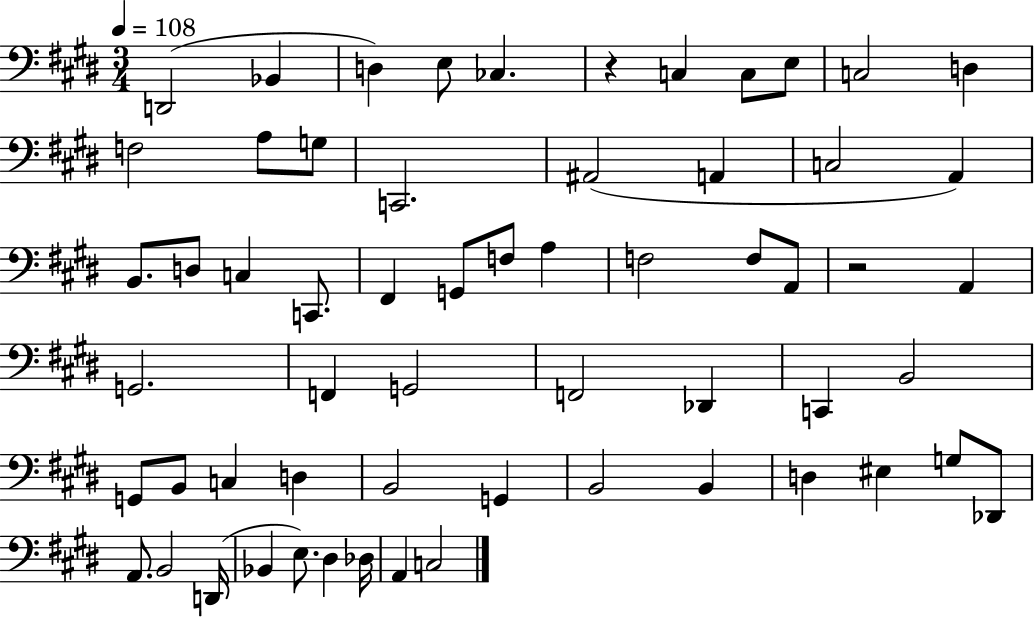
X:1
T:
M:3/4
L:1/8
Q:1/4=108
K:E clef=bass
(=D,,4 _B,,2 | =D,2) E, _C,3 | z2 =C,2 =C, E, | =C,4 =D,2 |
=F,4 A, =G, | =C,,6 | (^A,,4 =A,,2 | =C,4 A,,2) |
B,,3/2 =D, =C,2 =C,,3/2 | F,,2 =G,, =F, A,2 | =F,4 =F, A,, | z4 A,,2 |
=G,,6 | =F,,2 =G,,4 | =F,,4 _D,,2 | =C,,2 B,,4 |
=G,, B,, =C,2 =D,2 | B,,4 =G,,2 | B,,4 B,,2 | =D,2 ^E,2 =G, _D,, |
A,,3/2 B,,4 (=D,,/2 | _B,,2 E,3/2) D,2 _D,/2 | A,,2 =C,4 |]